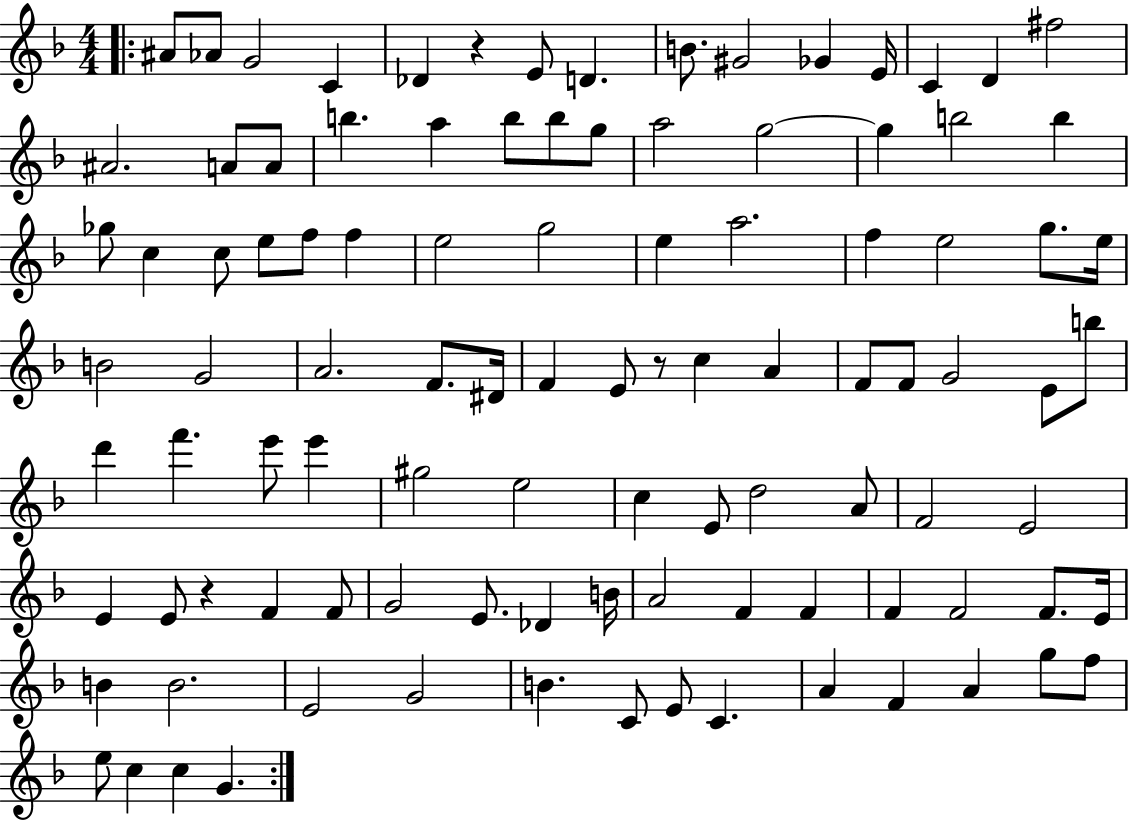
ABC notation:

X:1
T:
M:4/4
L:1/8
K:F
|: ^A _A G4 C2 | _D2 z2 E =D3 | =B3/2 ^G4 _G2 E/2 | C2 D2 ^f4 |
^A6 =A =A | =b3 a2 =b =b g | a4 g4- | g2 =b4 =b2 |
_g c2 c e f f2 | e4 g4 | e2 a6 | f2 e4 g3/2 e/2 |
=B4 G4 | A6 F3/2 ^D/2 | F2 E z c2 A2 | F F G4 E =b |
d'2 f'3 e' e'2 | ^g4 e4 | c2 E d4 A | F4 E4 |
E2 E z2 F2 F | G4 E3/2 _D2 =B/2 | A4 F2 F2 | F2 F4 F3/2 E/2 |
=B2 =B6 | E4 G4 | =B3 C E C3 | A2 F2 A2 g f |
e c2 c2 G3 :|